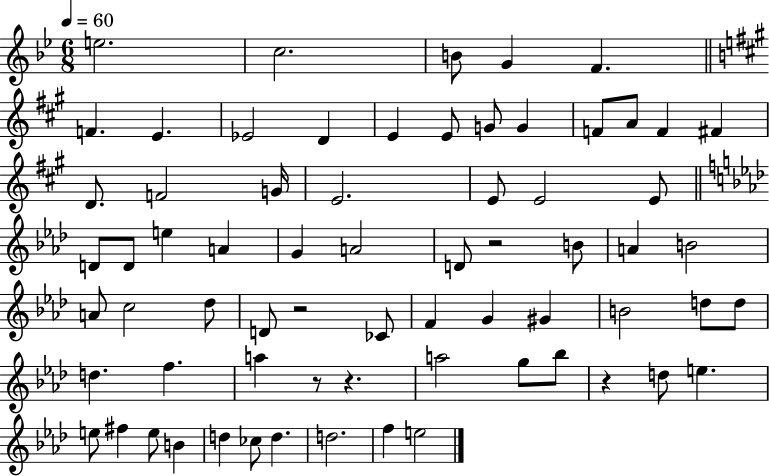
{
  \clef treble
  \numericTimeSignature
  \time 6/8
  \key bes \major
  \tempo 4 = 60
  e''2. | c''2. | b'8 g'4 f'4. | \bar "||" \break \key a \major f'4. e'4. | ees'2 d'4 | e'4 e'8 g'8 g'4 | f'8 a'8 f'4 fis'4 | \break d'8. f'2 g'16 | e'2. | e'8 e'2 e'8 | \bar "||" \break \key aes \major d'8 d'8 e''4 a'4 | g'4 a'2 | d'8 r2 b'8 | a'4 b'2 | \break a'8 c''2 des''8 | d'8 r2 ces'8 | f'4 g'4 gis'4 | b'2 d''8 d''8 | \break d''4. f''4. | a''4 r8 r4. | a''2 g''8 bes''8 | r4 d''8 e''4. | \break e''8 fis''4 e''8 b'4 | d''4 ces''8 d''4. | d''2. | f''4 e''2 | \break \bar "|."
}